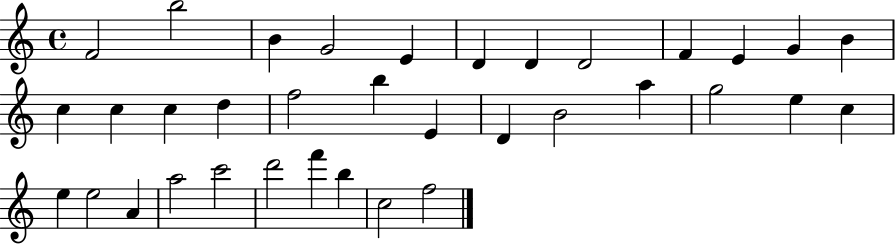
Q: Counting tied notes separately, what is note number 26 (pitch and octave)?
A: E5